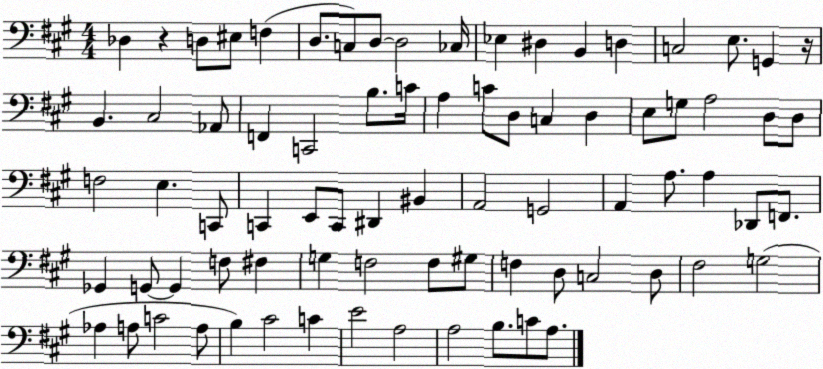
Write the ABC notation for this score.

X:1
T:
M:4/4
L:1/8
K:A clef=bass
_D,2 z2 =D, ^E, (=F,2 | D,3/2 =C,) D,- D,4 _C,/2 | _E,2 ^D,2 B,,2 =D,2 | =C,4 E,3/2 =G,,2 z/2 |
B,,3 C,4 _A,, | =F,,2 =C,,4 B,3/2 =C/2 | A,2 =C D, =C,2 D,2 | E, =G, A,4 D, D, |
=F,4 E,3 =C,, | =C,,2 E,, =C,, ^D,,2 ^B,,2 | A,,4 =G,,4 | A,,2 A,3/2 A,2 _D,, =F,,3/2 |
_G,,2 =G,,- =G,,2 =F, ^F,2 | =G,2 =F,4 =F, ^G, | =F,2 D, =C,4 D, | F,4 (=G,4 |
_A,2 =A, =C4 =A, | B,2) C4 =C2 | E4 A,4 | A,4 B,3/2 =C A,3/2 |]